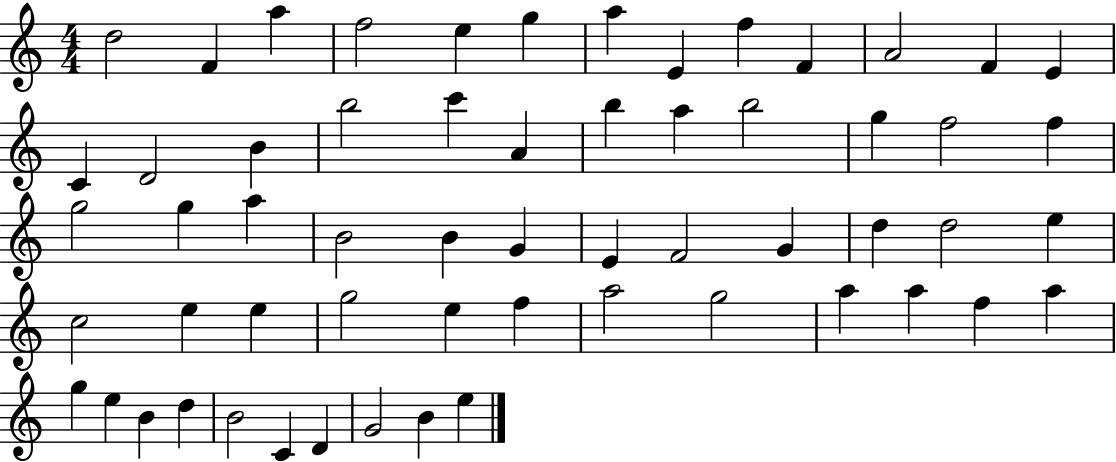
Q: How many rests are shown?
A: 0